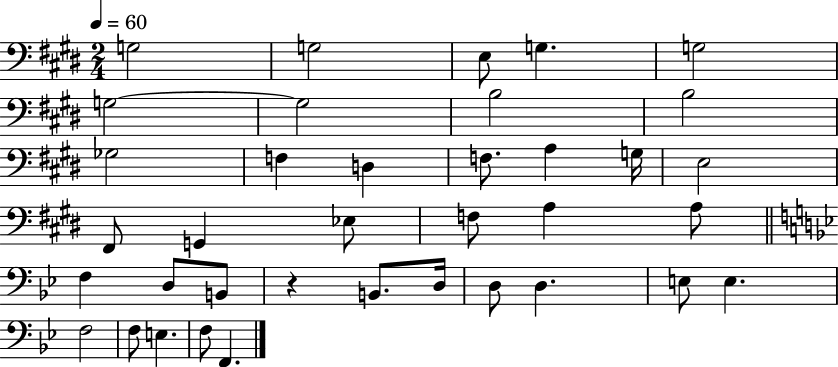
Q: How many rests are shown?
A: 1